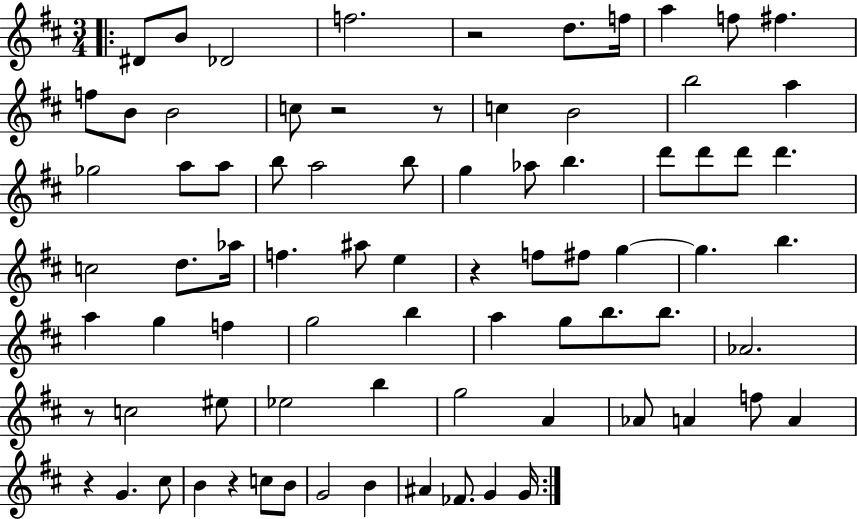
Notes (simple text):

D#4/e B4/e Db4/h F5/h. R/h D5/e. F5/s A5/q F5/e F#5/q. F5/e B4/e B4/h C5/e R/h R/e C5/q B4/h B5/h A5/q Gb5/h A5/e A5/e B5/e A5/h B5/e G5/q Ab5/e B5/q. D6/e D6/e D6/e D6/q. C5/h D5/e. Ab5/s F5/q. A#5/e E5/q R/q F5/e F#5/e G5/q G5/q. B5/q. A5/q G5/q F5/q G5/h B5/q A5/q G5/e B5/e. B5/e. Ab4/h. R/e C5/h E#5/e Eb5/h B5/q G5/h A4/q Ab4/e A4/q F5/e A4/q R/q G4/q. C#5/e B4/q R/q C5/e B4/e G4/h B4/q A#4/q Fb4/e. G4/q G4/s